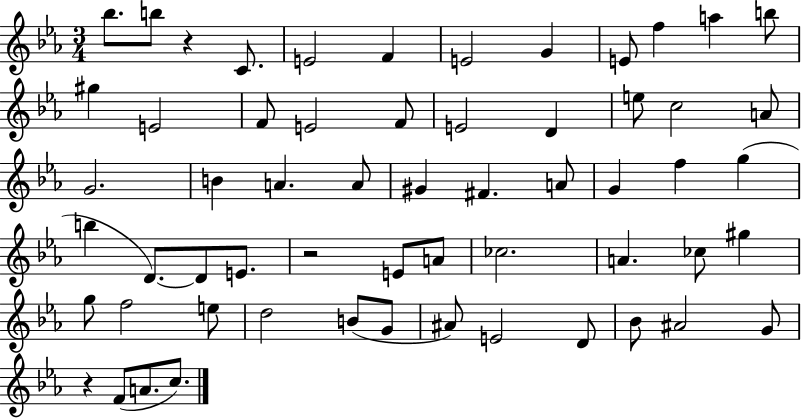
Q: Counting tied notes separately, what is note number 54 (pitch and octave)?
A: F4